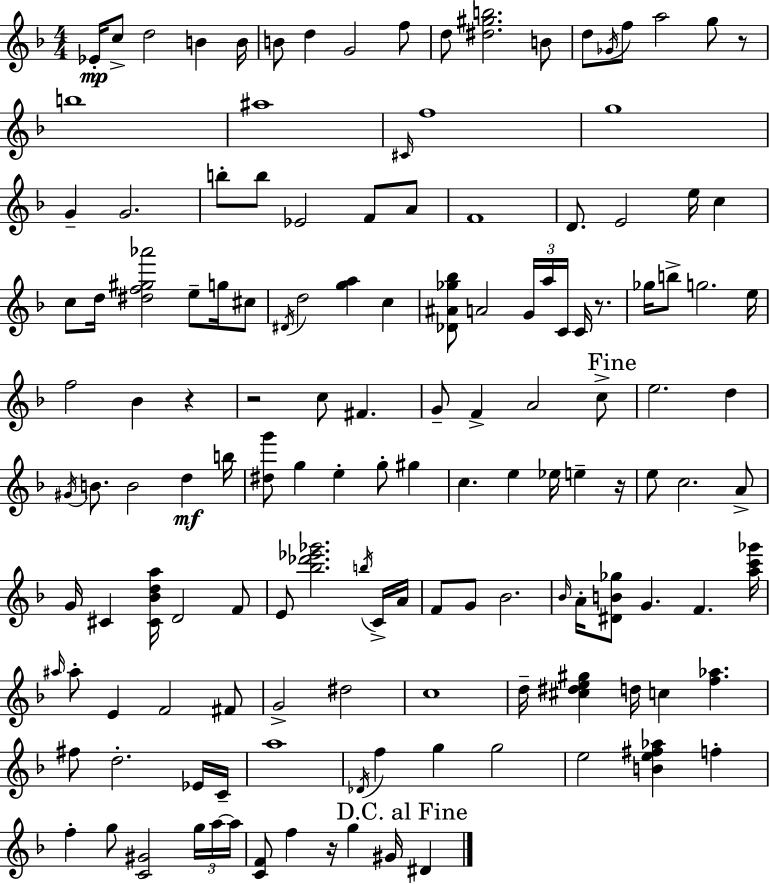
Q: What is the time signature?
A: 4/4